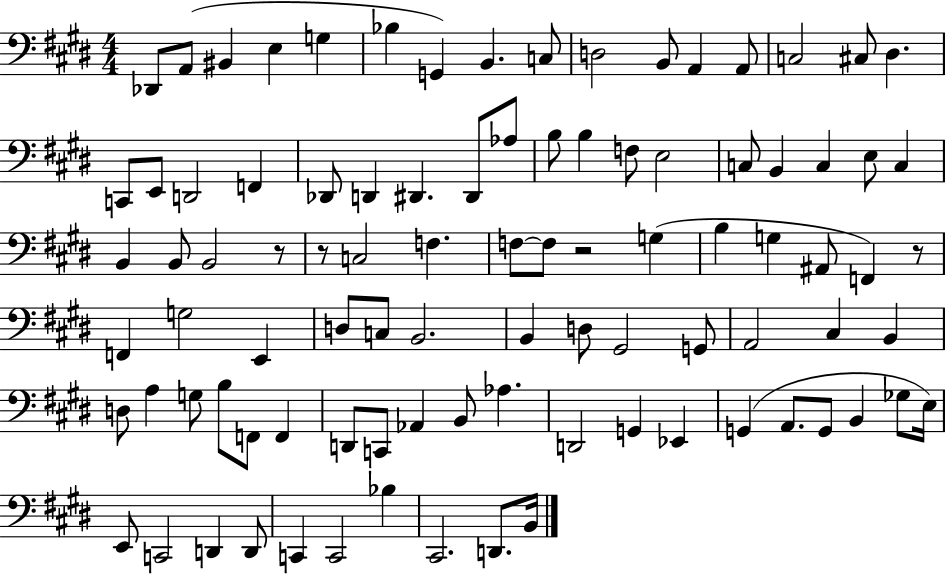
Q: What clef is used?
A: bass